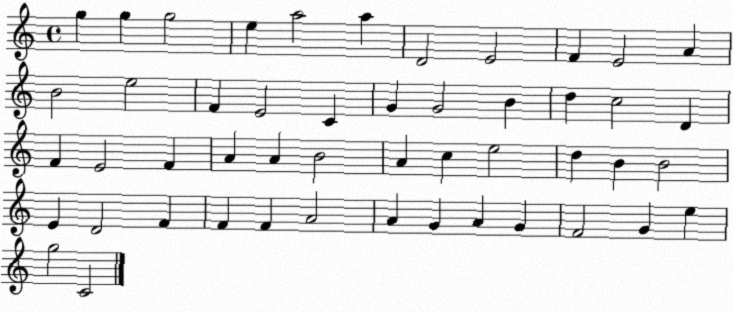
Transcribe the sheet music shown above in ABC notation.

X:1
T:
M:C
L:1/8
K:C
g2 g2 g4 | e2 a4 a2 | D4 E4 | F2 E4 A2 |
B4 e4 | F2 E4 C2 | G2 G4 B2 | d2 c4 D2 |
F2 E4 F2 | A2 A2 B4 | A2 c2 e4 | d2 B2 B4 |
E2 D4 F2 | F2 F2 A4 | A2 G2 A2 G2 | F4 G2 e2 |
g4 C4 |]